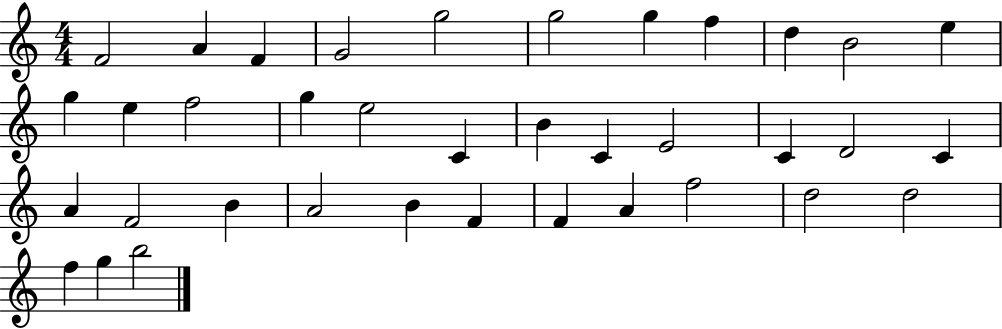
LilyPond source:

{
  \clef treble
  \numericTimeSignature
  \time 4/4
  \key c \major
  f'2 a'4 f'4 | g'2 g''2 | g''2 g''4 f''4 | d''4 b'2 e''4 | \break g''4 e''4 f''2 | g''4 e''2 c'4 | b'4 c'4 e'2 | c'4 d'2 c'4 | \break a'4 f'2 b'4 | a'2 b'4 f'4 | f'4 a'4 f''2 | d''2 d''2 | \break f''4 g''4 b''2 | \bar "|."
}